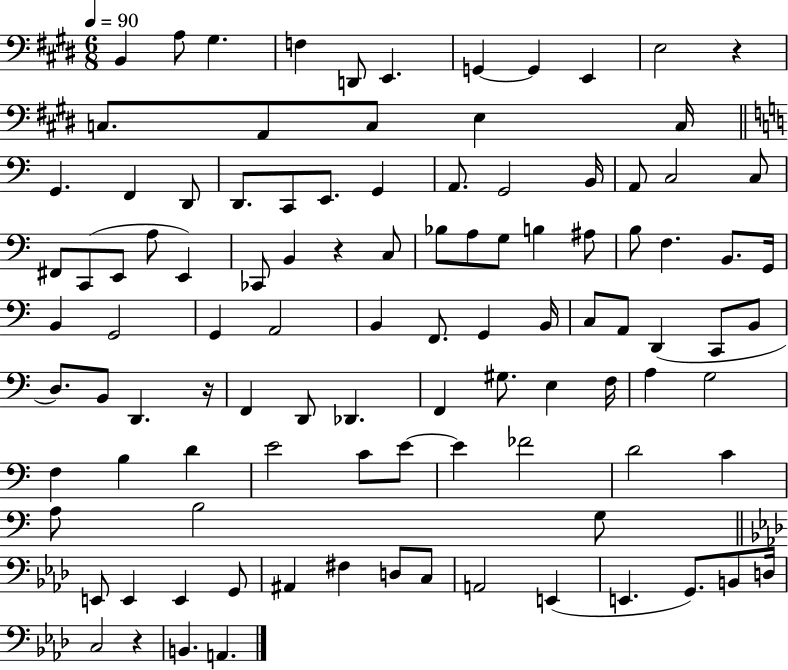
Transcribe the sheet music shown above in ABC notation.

X:1
T:
M:6/8
L:1/8
Q:1/4=90
K:E clef=bass
B,,2 A, G,3 | =F,2 =D,, E,,3 | =G,,2- =G,,2 E,,2 | E,4 z2 |
=C,3/2 A,, =C, E,2 =C,/2 ||
K:C clef=bass
G,,3 F,,2 D,, | D,,3/2 C,, E,,3/2 G,,2 | A,,3/2 G,,4 B,,/2 | A,, C,4 C, |
^F,, (C,, E,, A, E,,2) | _C,, B,,2 z2 =C, | _B, A, G, =B,2 ^A, | B, F,3 B,,3/2 G,,/2 |
B,,2 G,,4 | G,,2 A,,4 | B,,2 F,,3/2 G,,2 B,,/2 | C, A,, (D,,2 C,, B,, |
D,3/2) B,, D,,3 z/2 | F,,2 D,, _D,,3 | F,,2 ^G,3/2 E,2 F,/2 | A,2 G,4 |
F,2 B,2 D2 | E4 C E- | E2 _F4 | D4 C2 |
A, B,4 G, ||
K:Fm clef=bass
=E,, =E,,2 =E,,2 G,, | ^A,,2 ^F,2 =D, C, | =A,,4 (=E,,2 | =E,,3 G,,3/2) =B,, =D,/2 |
C,4 z2 | =B,,3 =A,,3 |]